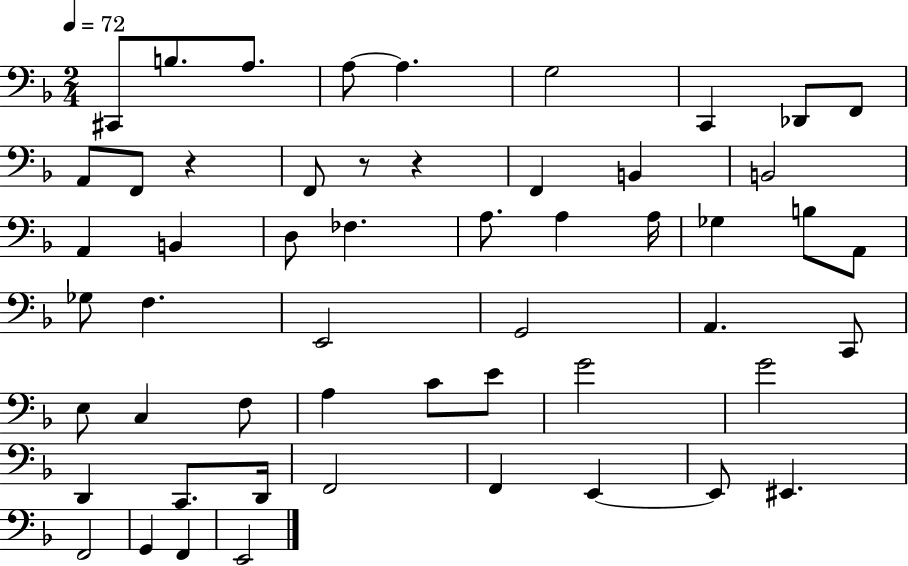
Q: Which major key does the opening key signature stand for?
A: F major